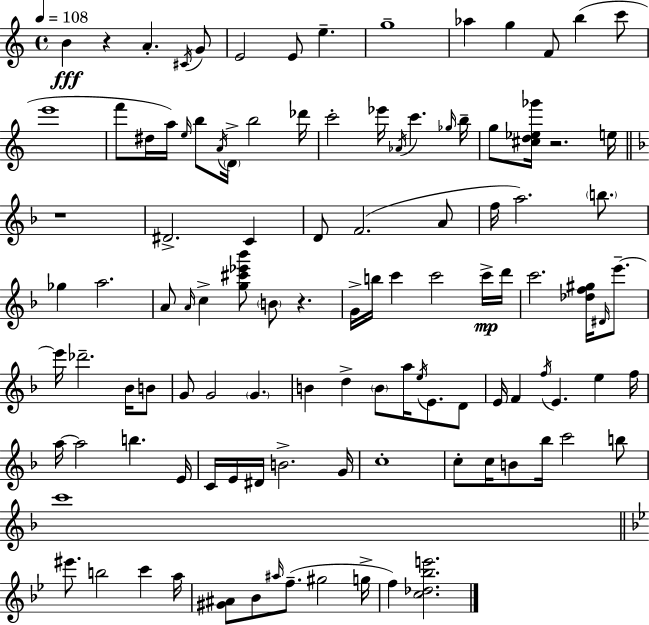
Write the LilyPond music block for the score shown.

{
  \clef treble
  \time 4/4
  \defaultTimeSignature
  \key a \minor
  \tempo 4 = 108
  b'4\fff r4 a'4.-. \acciaccatura { cis'16 } g'8 | e'2 e'8 e''4.-- | g''1-- | aes''4 g''4 f'8 b''4( c'''8 | \break e'''1 | f'''8 dis''16 a''16) \grace { e''16 } b''8 \acciaccatura { a'16 } \parenthesize d'16-> b''2 des'''16 | c'''2-. ees'''16 \acciaccatura { aes'16 } c'''4. \grace { ges''16 } b''16-- | g''8 <cis'' d'' ees'' ges'''>16 r2. e''16 | \break \bar "||" \break \key f \major r1 | dis'2.-> c'4 | d'8 f'2.( a'8 | f''16 a''2.) \parenthesize b''8. | \break ges''4 a''2. | a'8 \grace { a'16 } c''4-> <g'' cis''' ees''' bes'''>8 \parenthesize b'8 r4. | g'16-> b''16 c'''4 c'''2 c'''16->\mp d'''16 | c'''2. <des'' f'' gis''>16 \grace { dis'16 } e'''8.--~ | \break e'''16 des'''2.-- bes'16 b'8 | g'8 g'2 \parenthesize g'4. | b'4 d''4-> \parenthesize b'8 a''16 \acciaccatura { e''16 } e'8. d'8 | e'16 f'4 \acciaccatura { f''16 } e'4. e''4 f''16 | \break a''16~ a''2 b''4. e'16 | c'16 e'16 dis'16 b'2.-> g'16 | c''1-. | c''8-. c''16 b'8 bes''16 c'''2 b''8 | \break c'''1 | \bar "||" \break \key g \minor eis'''8. b''2 c'''4 a''16 | <gis' ais'>8 bes'8 \grace { ais''16 } f''8.--( gis''2 g''16-> | f''4) <c'' des'' bes'' e'''>2. | \bar "|."
}